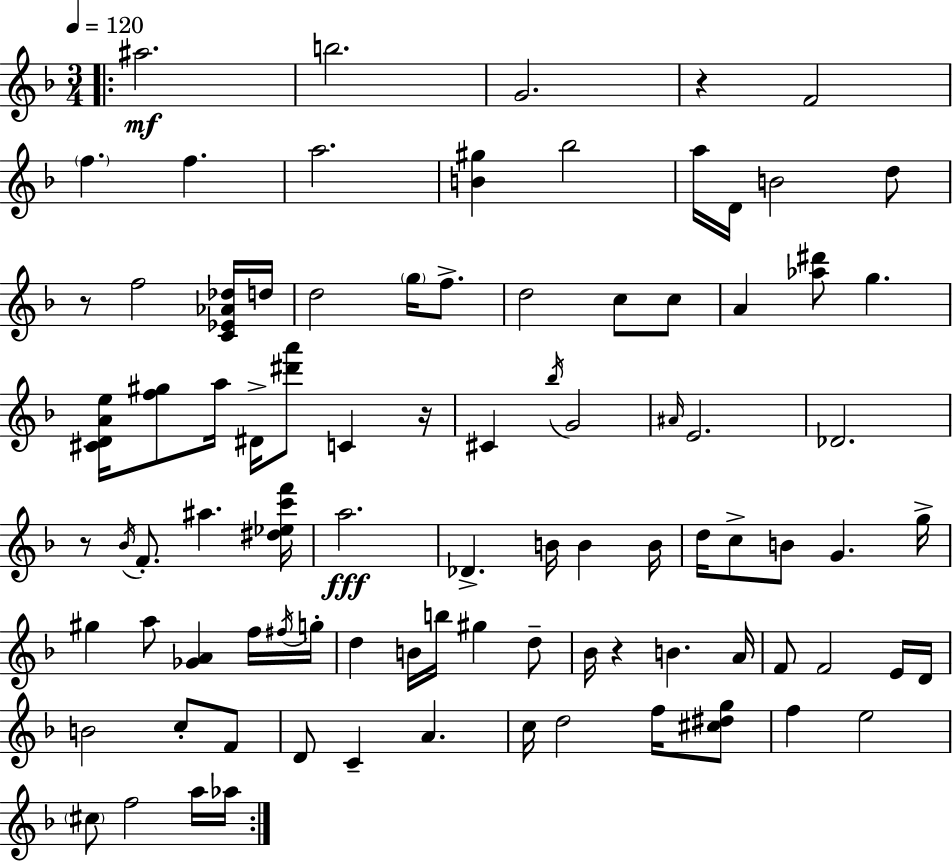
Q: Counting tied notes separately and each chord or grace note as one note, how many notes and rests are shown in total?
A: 90